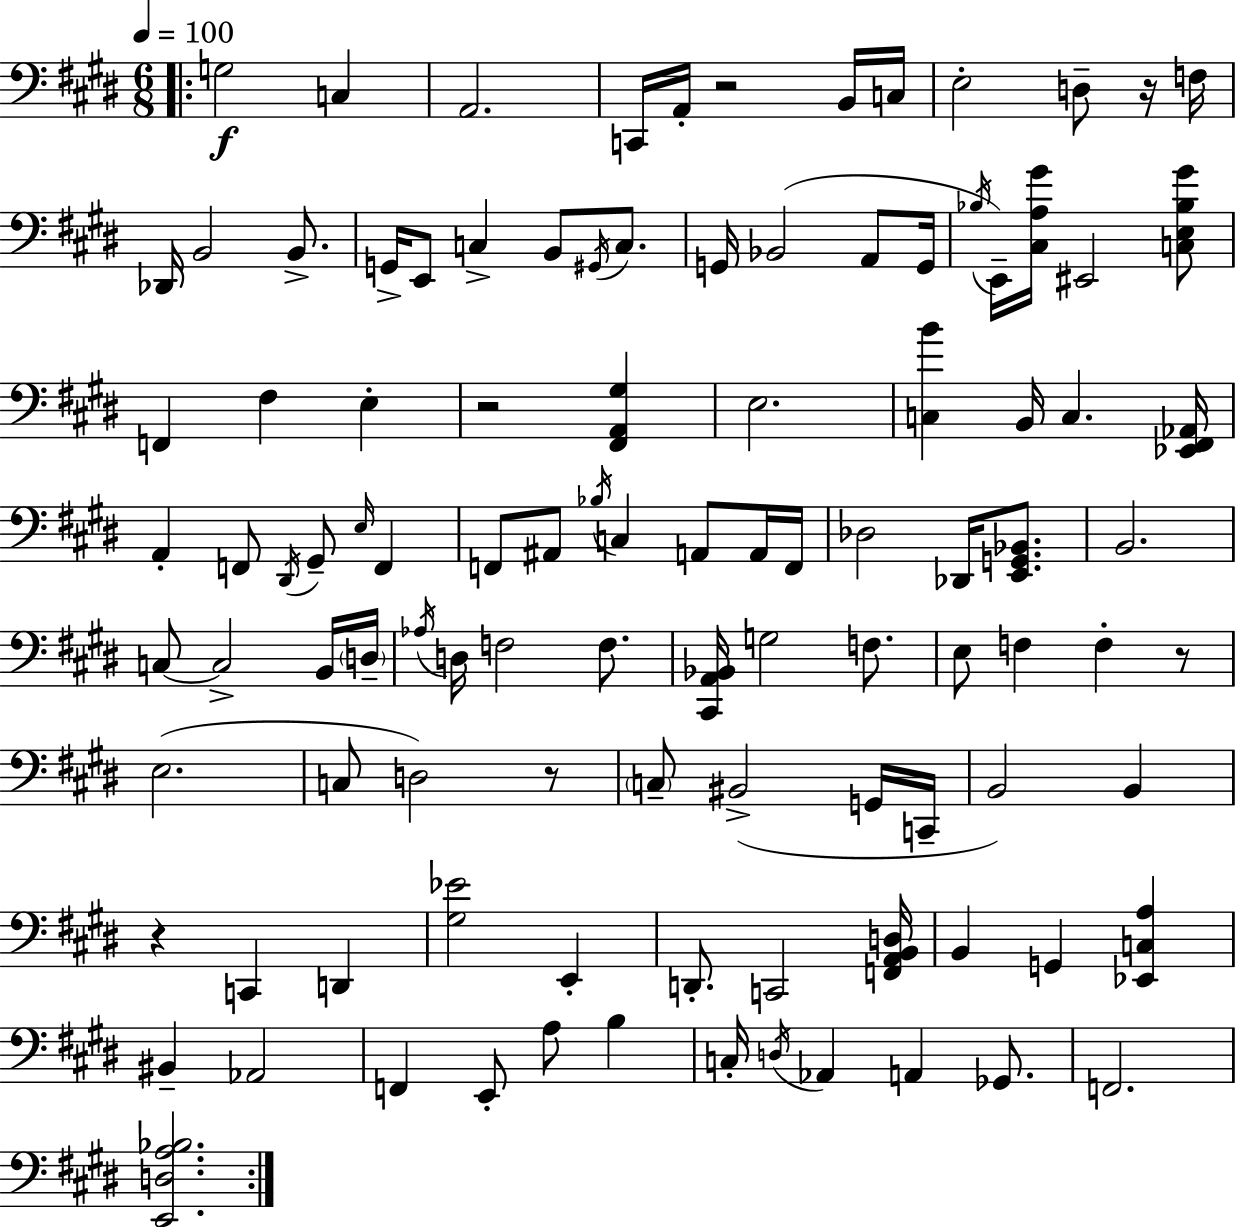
X:1
T:
M:6/8
L:1/8
Q:1/4=100
K:E clef=bass
|: !f!=G,4 =C,2 | A,,6 | =C,,/2 .A,,/2 z4 B,,/2 =C,/2 | .E,4 !tenuto!=D, z/2 =F,/2 |
_D,,/2 B,,4 !accent!B,,3/2 | !accent!=G,,/2 E,, !accent!=C,2 B,, {/^G,,/2} =C,3/2 | =G,,/2 (_B,,4 A,, =G,,/2 | {/_B,/2} !tenuto!E,,/2) [C,A,G]/2 ^E,,4 [=C,=E,_B,G] |
=F,,2 ^F,2 .E,2 | z4 [F,,A,,G,]2 | E,6 | [=C,B]2 B,,/2 =C,3 [_E,,F,,_A,,]/2 |
.A,,2 =F,, {/D,,/2} !tenuto!G,, {E,/2} =F,,2 | =F,, ^A,, {/_B,/2} =C,2 =A,, =A,,/2 =F,,/2 | _D,4 _D,,/2 [E,,=G,,_B,,]3/2 | B,,6 |
=C,- !accent!=C,4 B,,/2 !tenuto!=D,/2 | {/_A,/2} =D,/2 =F,4 =F,3/2 | [C,,A,,_B,,]/2 =G,4 =F,3/2 | E, =F,2 .=F,2 z |
(E,6 | =C, =D,4) z | !tenuto!=C, (!accent!^B,,4 =G,,/2 !tenuto!=C,,/2 | B,,4) B,,2 |
z2 =C,,2 =D,,2 | [G,_E]4 .=E,,2 | .=D,,3/2 =C,,4 [=F,,A,,B,,=D,]/2 | B,,2 =G,,2 [_E,,=C,A,]2 |
!tenuto!^B,,2 _A,,4 | =F,,2 .E,, A, B,2 | .=C,/2 {/=D,/2} _A,,2 =A,,2 _G,,3/2 | =F,,6 |
[E,,=D,A,_B,]6 :|